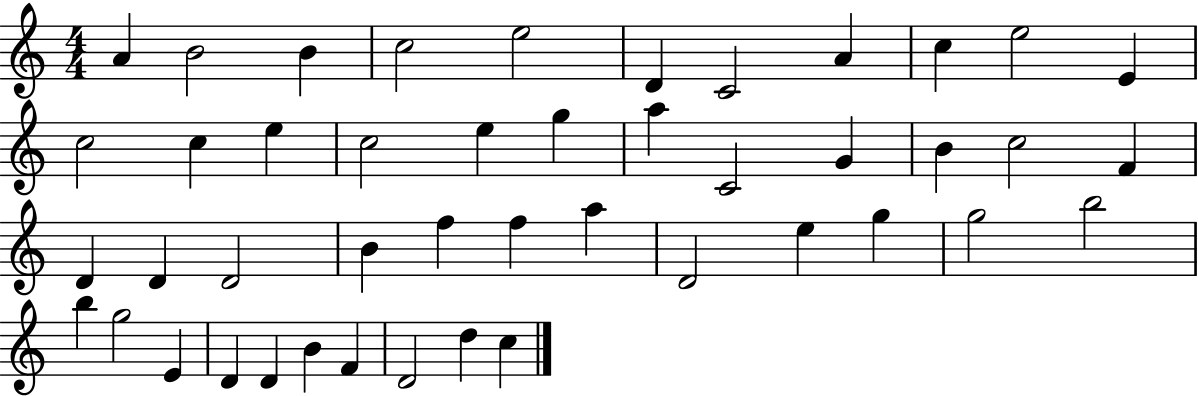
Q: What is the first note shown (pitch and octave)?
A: A4